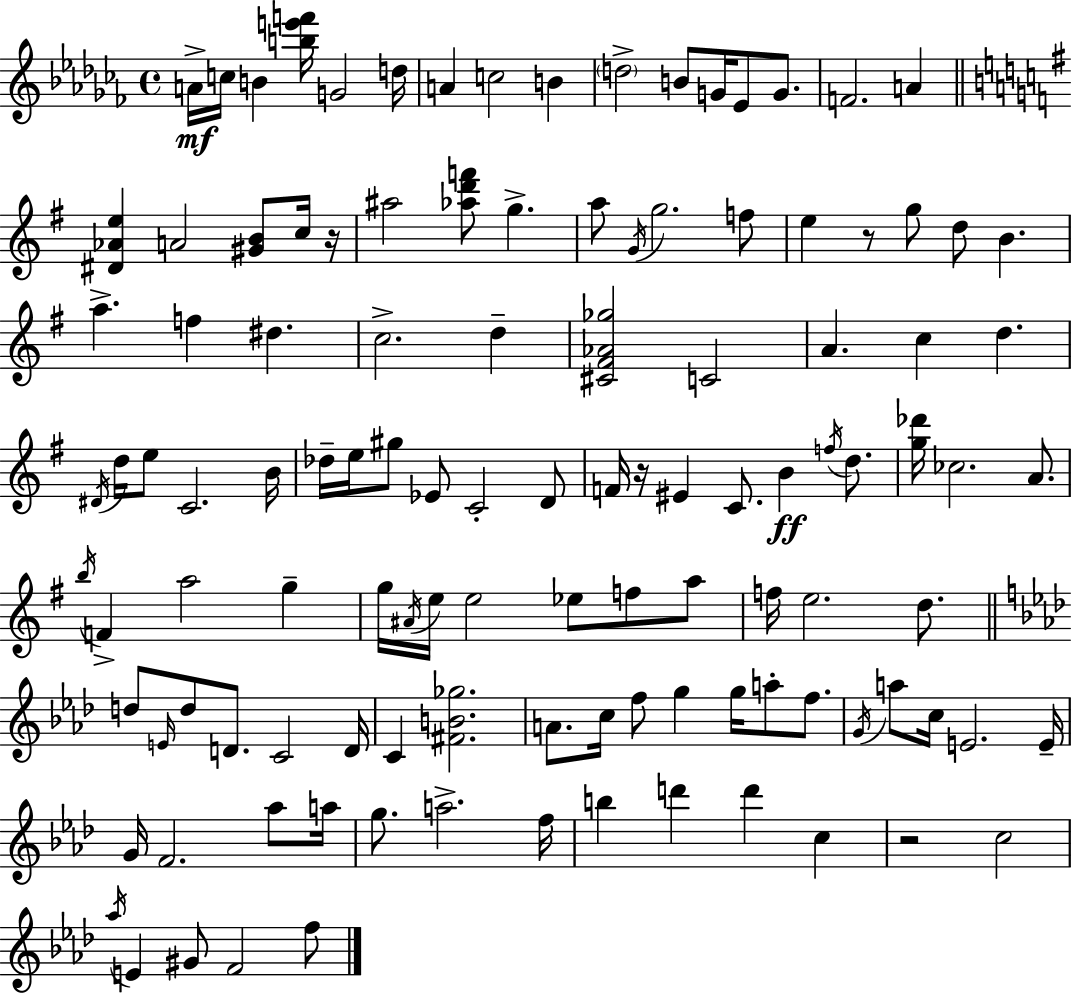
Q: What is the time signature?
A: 4/4